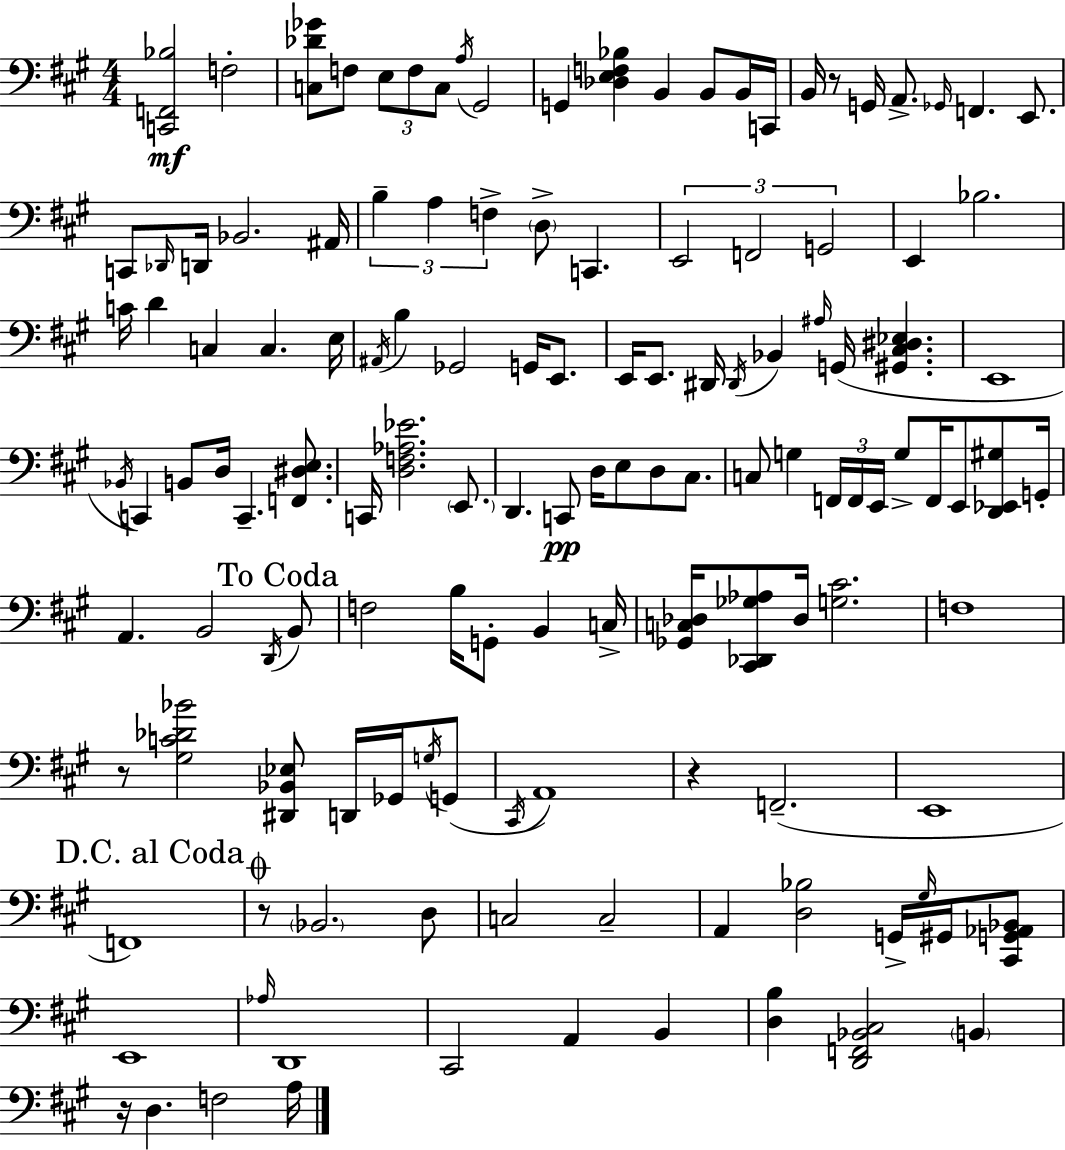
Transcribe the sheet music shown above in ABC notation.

X:1
T:
M:4/4
L:1/8
K:A clef=bass
!mf![=C,,=F,,_B,]4 .=F,4 | [=C,_D_G] =F, (3E, =F, =C, {/A,/2} ^G,,4 | =G,,2 [_D,E,=F,_B,]2 =B,,2 =B,, =B,,/2 =C,,/2 | B,,/2 z =G,,/2 !accent!A,,3/2 {_G,,/2} =F,,3 E,,3/2 |
=C,, {_D,,/2} =D,,/2 _B,,6 ^A,,/2 | (3!tenuto!B,2 A,2 !accent!=F,2 !accent!D, =C,,3 | (3E,,4 =F,,4 =G,,4 | E,,2 _B,6 |
=C/2 D2 =C,2 =C,3 E,/2 | {/^A,,/2} B,2 _G,,4 =G,,/2 E,,3/2 | E,,/2 E,,3/2 ^D,,/2 {/^D,,/2} _B,,2 {^A,/2} (=G,,/2 [^G,,C,^D,_E,]3 | E,,8 |
{/_B,,/2} =C,,2) =B,, D,/2 !tenuto!=C,,3 [=F,,^D,E,]3/2 | =C,,/2 [D,=F,_A,_E]6 =E,,3/2 | D,,3 !pp!=C,, D,/2 E, D, ^C,3/2 | =C, =G,2 (3=F,,/2 =F,,/2 E,,/2 !accent!=G, =F,,/2 E,, [D,,_E,,^G,] .=G,,/2 |
A,,3 B,,4 {/D,,/2} B,, "^To Coda"| =F,4 B,/2 .=G,, B,,2 !accent!=C,/2 | [_G,,=C,_D,]/2 [^C,,_D,,_G,_A,] _D,/2 [=G,^C]6 | =F,8 |
z [G,=C_D_B]4 [^D,,_B,,_E,] =D,,/2 _G,,/2 {/=G,/2} (=G,, | {/C,,/2} A,,8) | z2 (!tenuto!=F,,6 | E,,8 |
=F,,8) "^D.C. al Coda"| !coda!z _B,,6 D, | =C,4 !tenuto!=C,4 | A,,2 [D,_B,]4 !accent!=G,,/2 {^G,/2} ^G,,/2 [C,,=G,,_A,,_B,,] |
E,,8 | {_A,/2} D,,8 | C,,4 A,,2 B,,2 | [D,B,]2 [D,,=F,,_B,,C,]4 =B,,2 |
z/2 D,3 =F,4 A,/2 |]